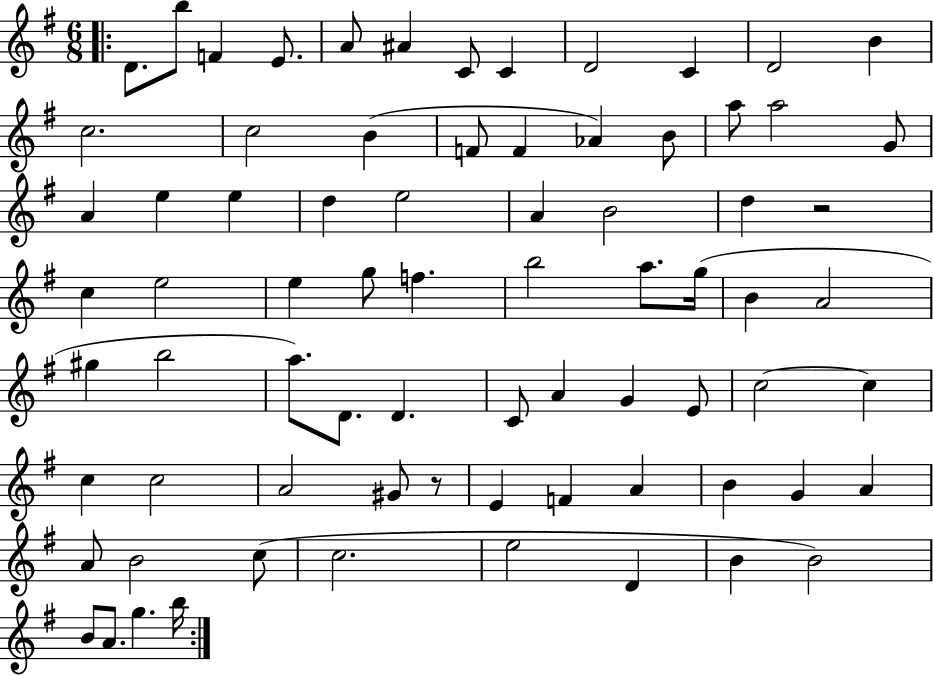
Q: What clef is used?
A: treble